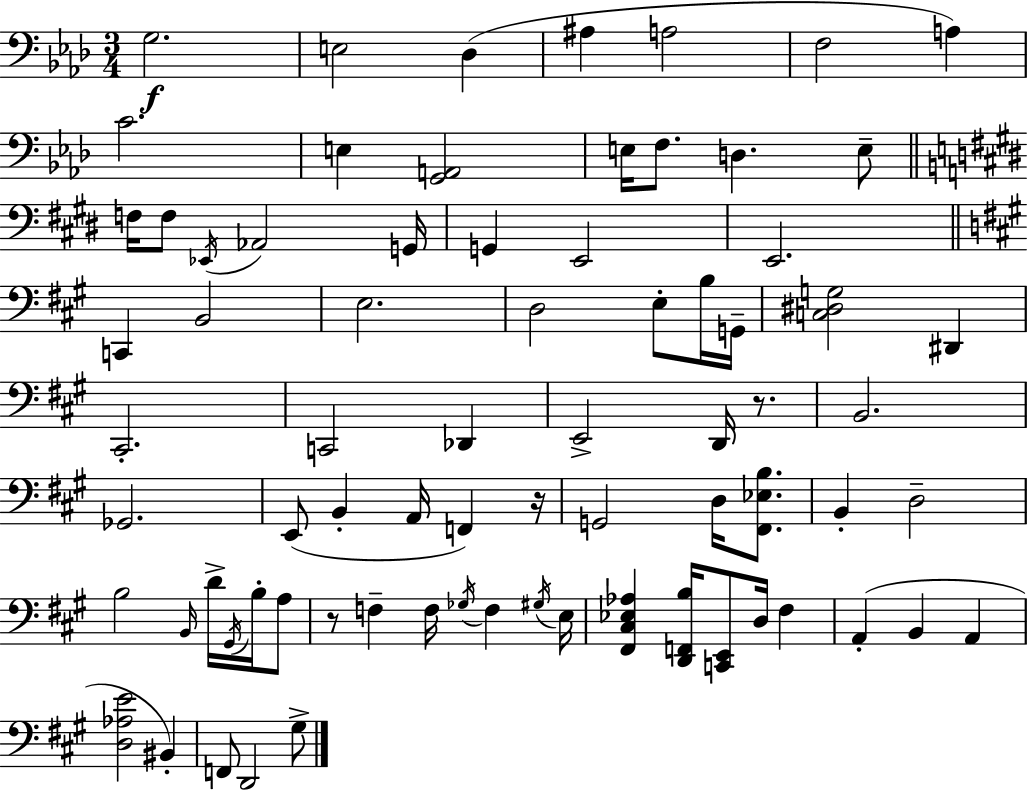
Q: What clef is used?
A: bass